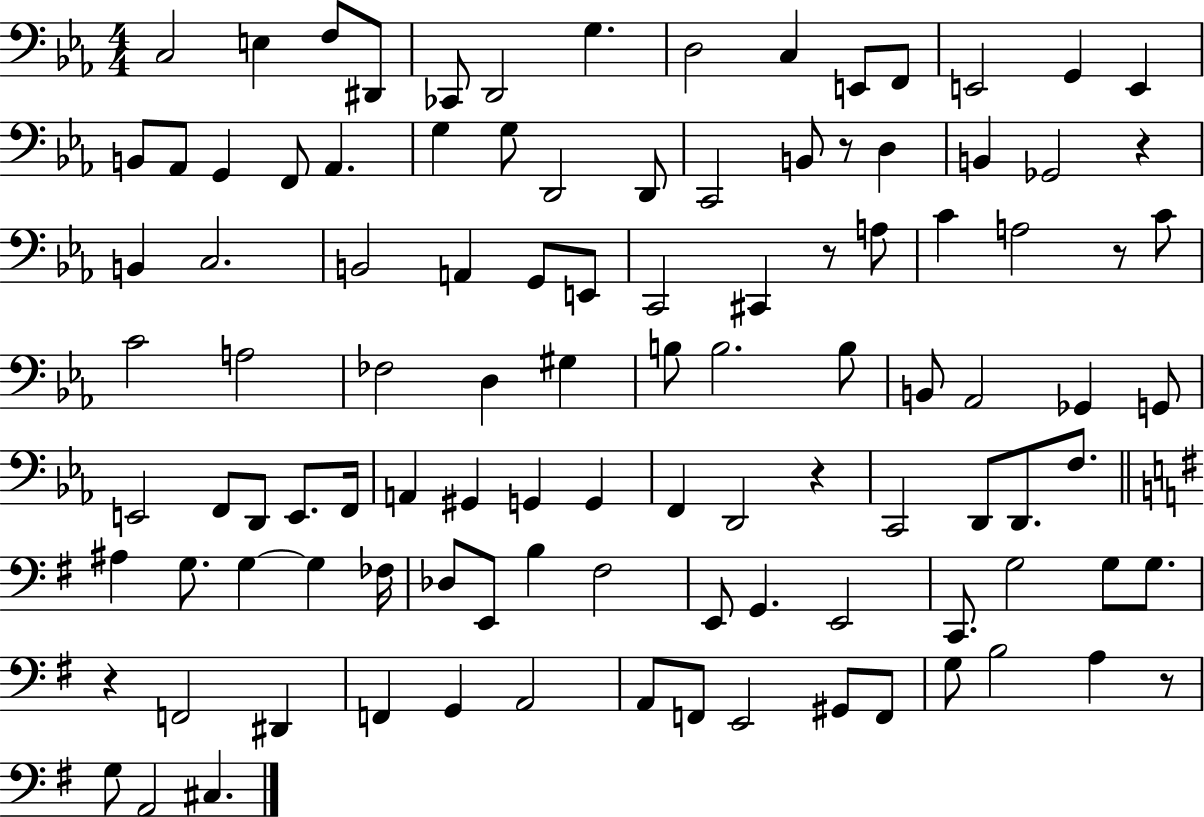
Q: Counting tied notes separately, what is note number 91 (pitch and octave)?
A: E2